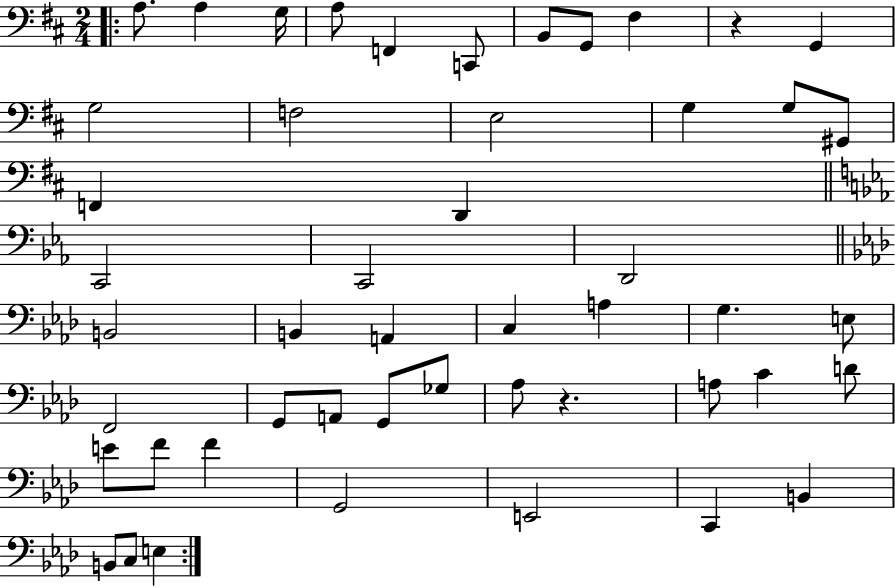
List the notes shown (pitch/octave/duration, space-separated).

A3/e. A3/q G3/s A3/e F2/q C2/e B2/e G2/e F#3/q R/q G2/q G3/h F3/h E3/h G3/q G3/e G#2/e F2/q D2/q C2/h C2/h D2/h B2/h B2/q A2/q C3/q A3/q G3/q. E3/e F2/h G2/e A2/e G2/e Gb3/e Ab3/e R/q. A3/e C4/q D4/e E4/e F4/e F4/q G2/h E2/h C2/q B2/q B2/e C3/e E3/q